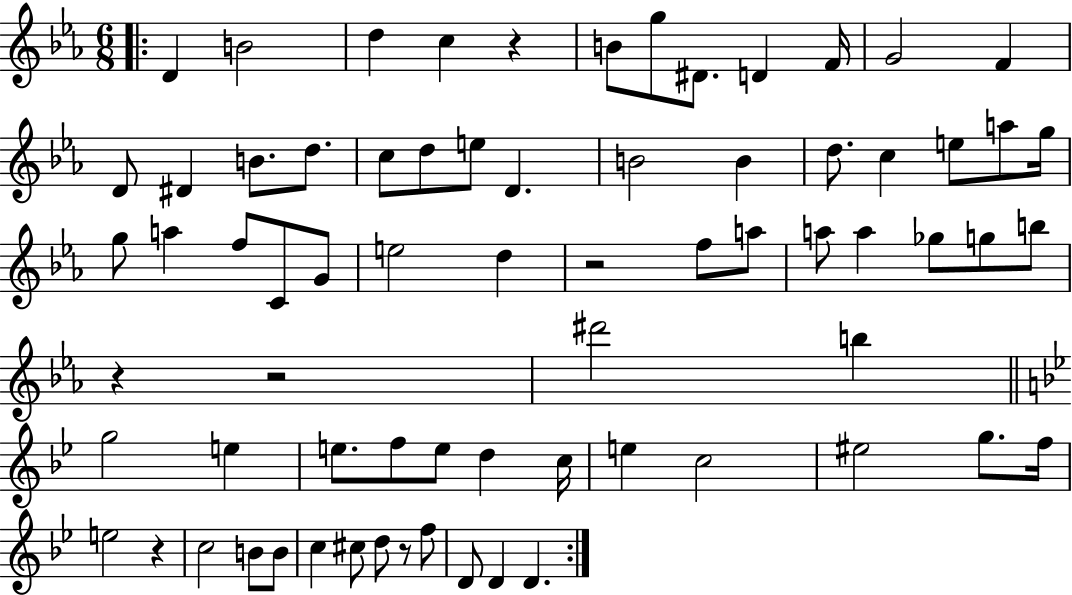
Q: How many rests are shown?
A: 6